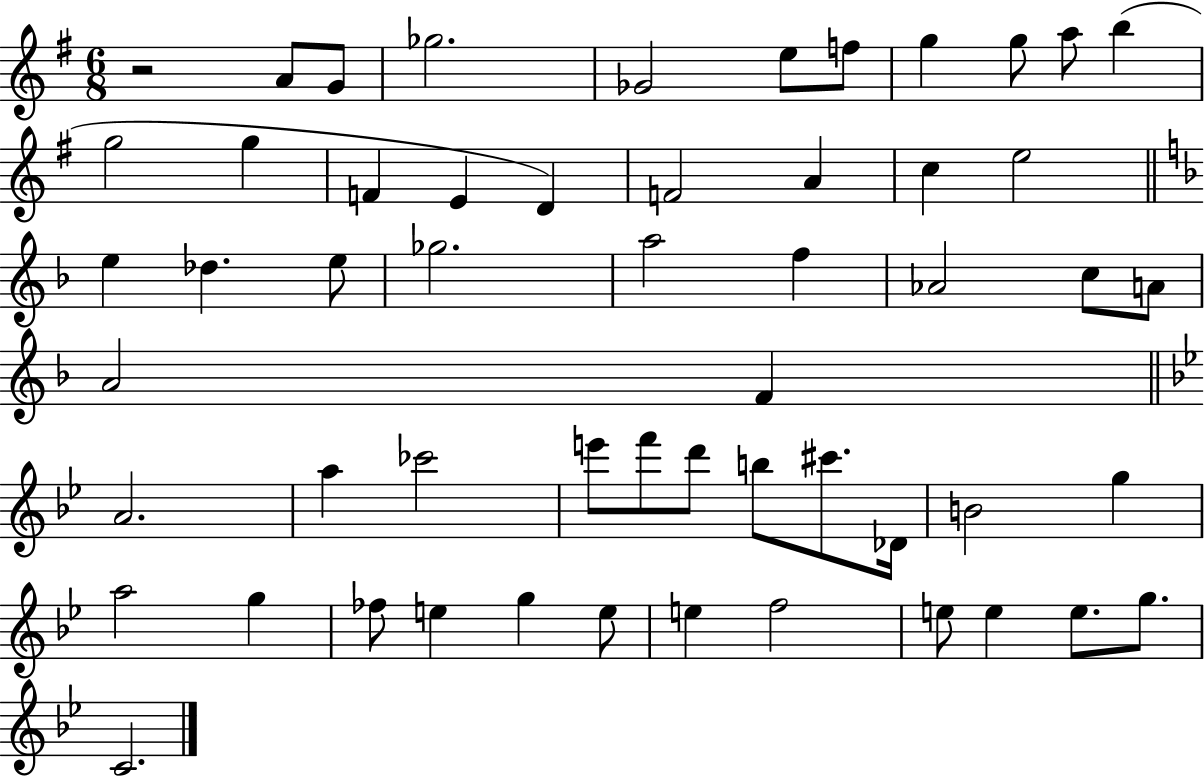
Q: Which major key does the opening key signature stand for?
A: G major